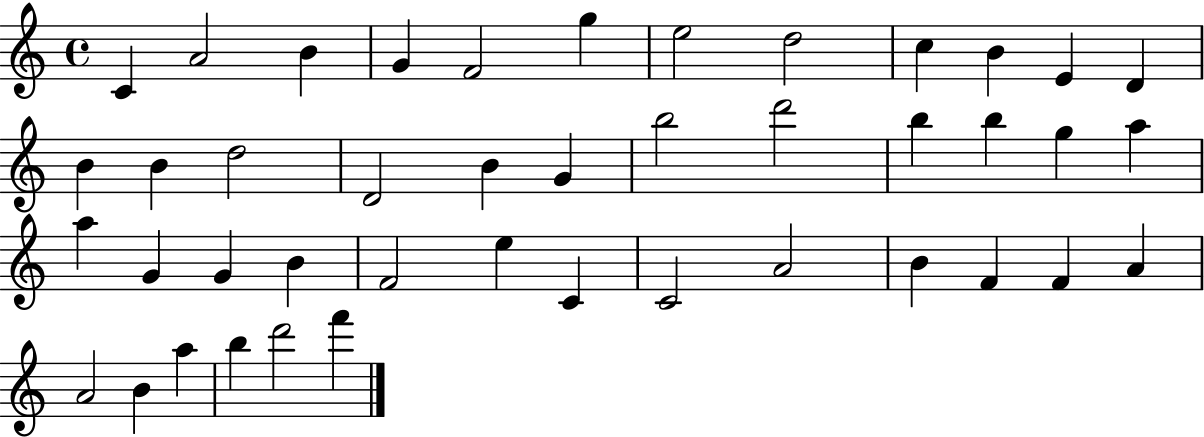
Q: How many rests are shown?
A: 0